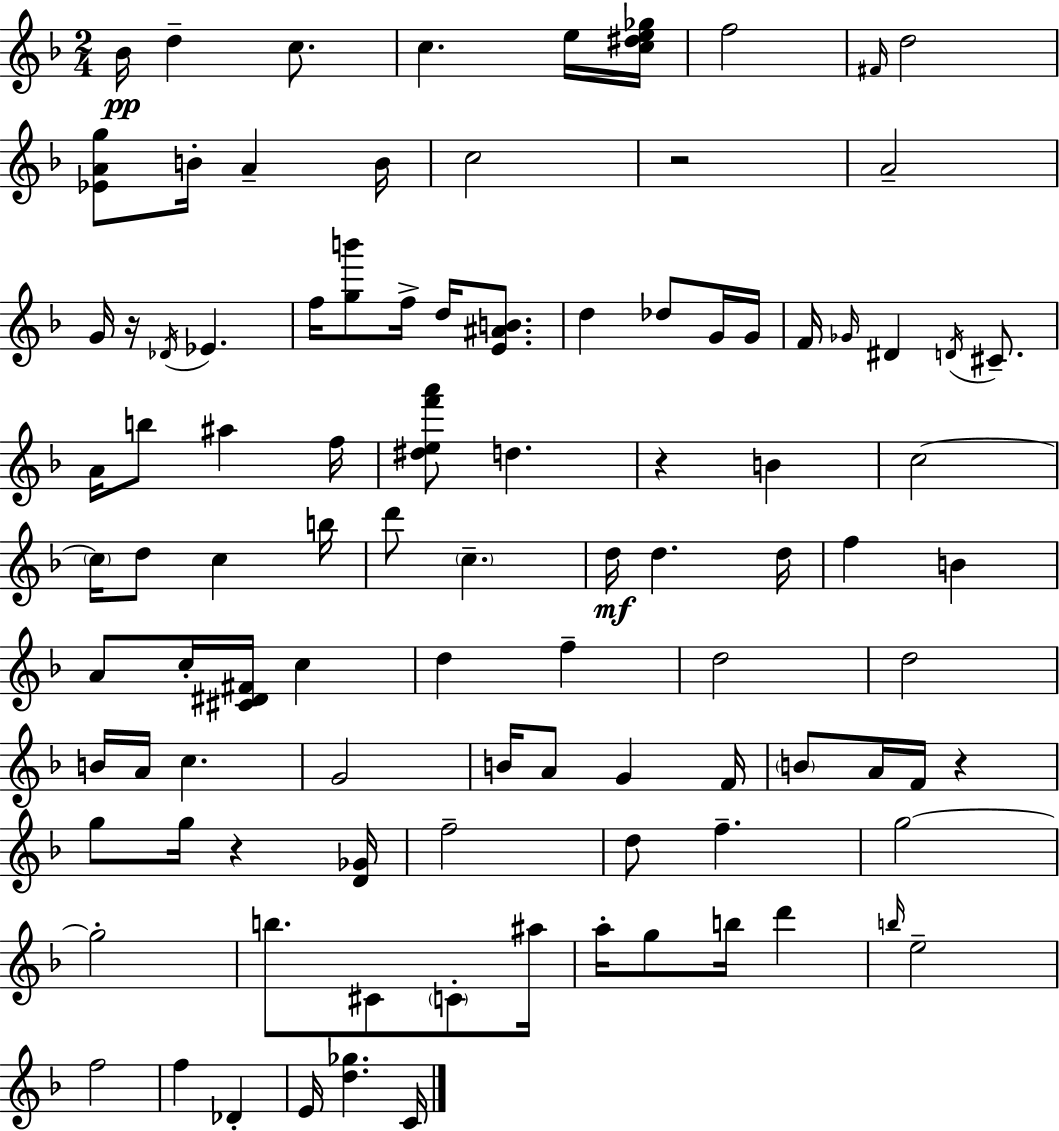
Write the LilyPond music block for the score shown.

{
  \clef treble
  \numericTimeSignature
  \time 2/4
  \key d \minor
  bes'16\pp d''4-- c''8. | c''4. e''16 <c'' dis'' e'' ges''>16 | f''2 | \grace { fis'16 } d''2 | \break <ees' a' g''>8 b'16-. a'4-- b'16 | c''2 | r2 | a'2-- | \break g'16 r16 \acciaccatura { des'16 } ees'4. | f''16 <g'' b'''>8 f''16-> d''16 <e' ais' b'>8. | d''4 des''8 g'16 g'16 | f'16 \grace { ges'16 } dis'4 \acciaccatura { d'16 } cis'8.-- | \break a'16 b''8 ais''4 f''16 | <dis'' e'' f''' a'''>8 d''4. | r4 b'4 | c''2~ | \break \parenthesize c''16 d''8 c''4 b''16 | d'''8 \parenthesize c''4.-- | d''16\mf d''4. d''16 | f''4 b'4 | \break a'8 c''16-. <cis' dis' fis'>16 c''4 | d''4 f''4-- | d''2 | d''2 | \break b'16 a'16 c''4. | g'2 | b'16 a'8 g'4 f'16 | \parenthesize b'8 a'16 f'16 r4 | \break g''8 g''16 r4 <d' ges'>16 | f''2-- | d''8 f''4.-- | g''2~ | \break g''2-. | b''8. cis'8 \parenthesize c'8-. ais''16 | a''16-. g''8 b''16 d'''4 | \grace { b''16 } e''2-- | \break f''2 | f''4 des'4-. | e'16 <d'' ges''>4. c'16 | \bar "|."
}